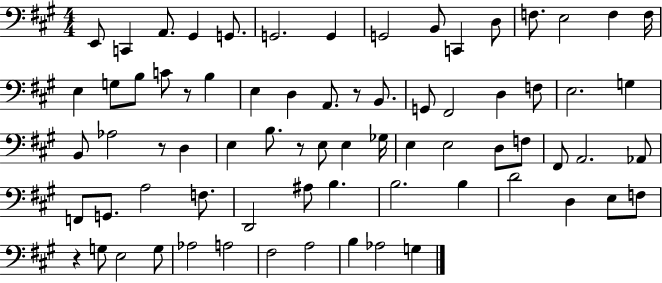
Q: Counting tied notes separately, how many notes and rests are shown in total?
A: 73